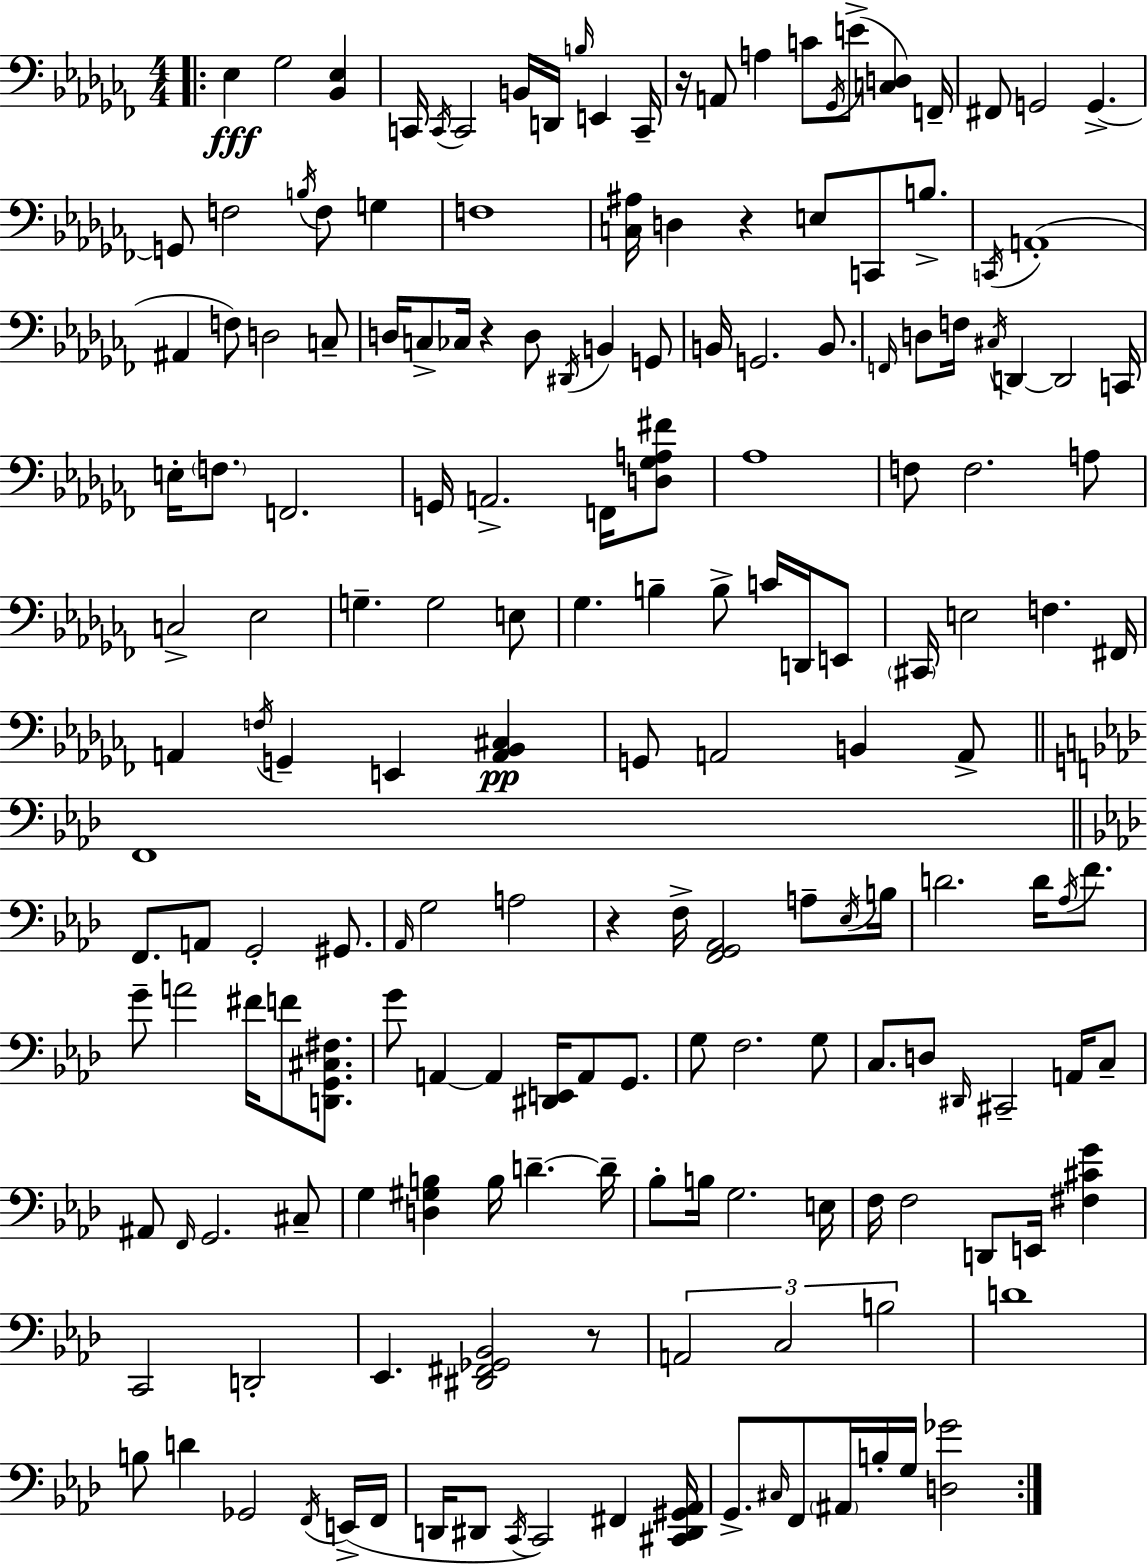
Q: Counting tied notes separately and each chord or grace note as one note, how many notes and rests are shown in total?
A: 177